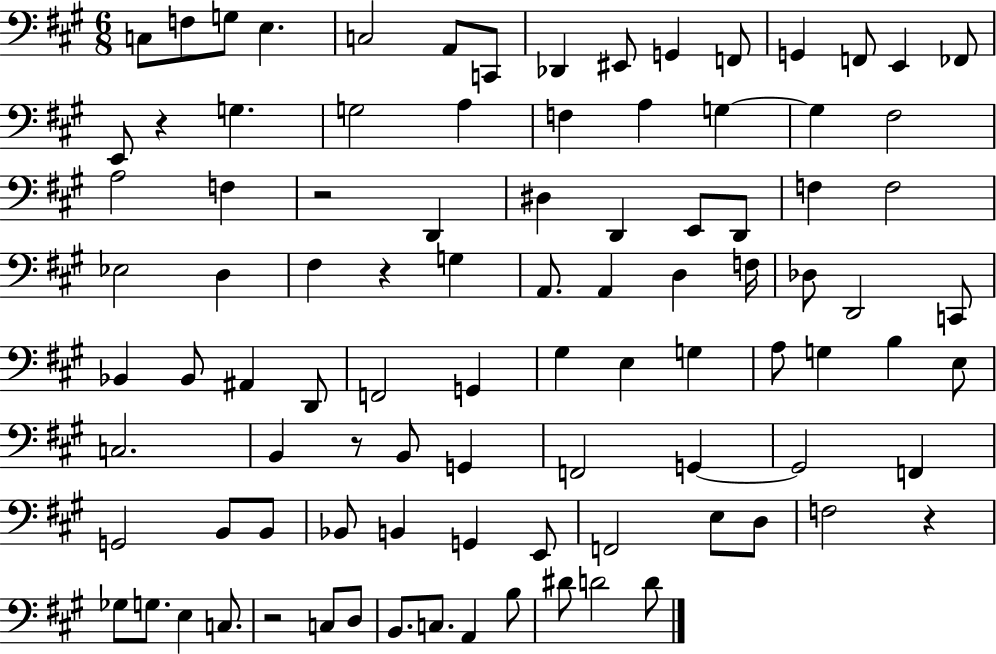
C3/e F3/e G3/e E3/q. C3/h A2/e C2/e Db2/q E#2/e G2/q F2/e G2/q F2/e E2/q Fb2/e E2/e R/q G3/q. G3/h A3/q F3/q A3/q G3/q G3/q F#3/h A3/h F3/q R/h D2/q D#3/q D2/q E2/e D2/e F3/q F3/h Eb3/h D3/q F#3/q R/q G3/q A2/e. A2/q D3/q F3/s Db3/e D2/h C2/e Bb2/q Bb2/e A#2/q D2/e F2/h G2/q G#3/q E3/q G3/q A3/e G3/q B3/q E3/e C3/h. B2/q R/e B2/e G2/q F2/h G2/q G2/h F2/q G2/h B2/e B2/e Bb2/e B2/q G2/q E2/e F2/h E3/e D3/e F3/h R/q Gb3/e G3/e. E3/q C3/e. R/h C3/e D3/e B2/e. C3/e. A2/q B3/e D#4/e D4/h D4/e